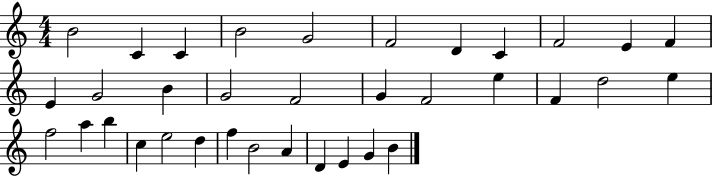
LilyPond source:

{
  \clef treble
  \numericTimeSignature
  \time 4/4
  \key c \major
  b'2 c'4 c'4 | b'2 g'2 | f'2 d'4 c'4 | f'2 e'4 f'4 | \break e'4 g'2 b'4 | g'2 f'2 | g'4 f'2 e''4 | f'4 d''2 e''4 | \break f''2 a''4 b''4 | c''4 e''2 d''4 | f''4 b'2 a'4 | d'4 e'4 g'4 b'4 | \break \bar "|."
}